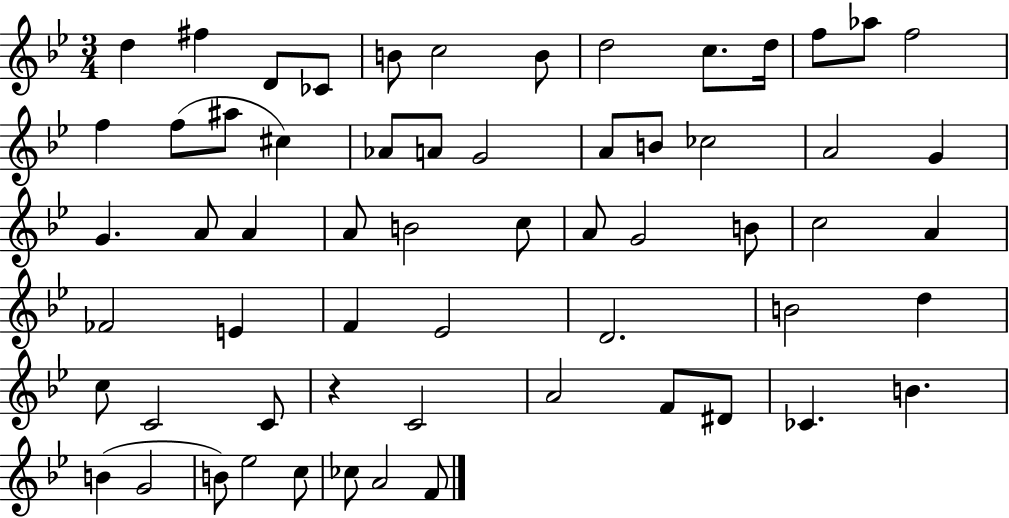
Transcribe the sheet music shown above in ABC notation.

X:1
T:
M:3/4
L:1/8
K:Bb
d2 ^f2 D _C | =B c4 =B | d4 c3/2 d/2 | f _a f4 |
f2 (f ^a ^c2) | _A =A G4 | A =B _c4 | A4 G2 |
G3 A A2 | A =B4 c | A G4 =B | c4 A2 |
_F4 =E2 | F2 E4 | D6 | =B4 d2 |
c C4 C | z2 C4 | A4 F ^D | _C3 =B3 |
(=B2 G4 | =B) e4 c | _c A4 F |]